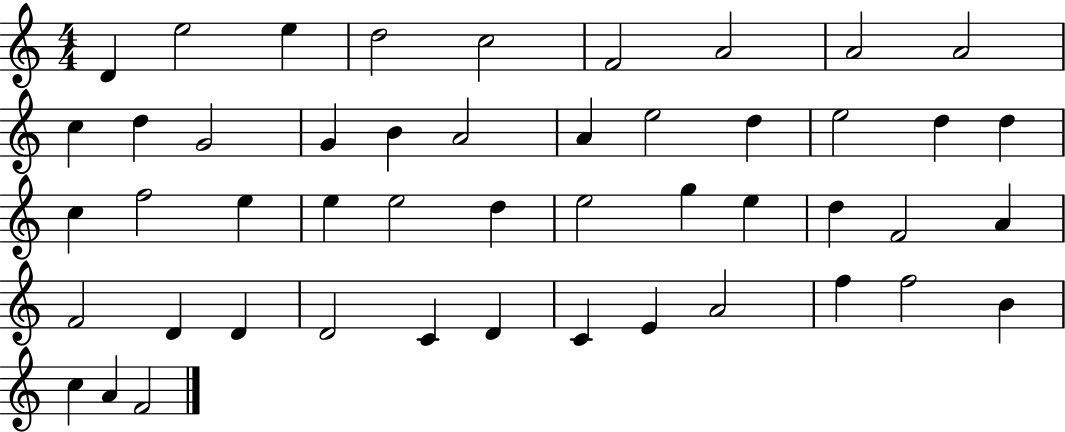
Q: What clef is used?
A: treble